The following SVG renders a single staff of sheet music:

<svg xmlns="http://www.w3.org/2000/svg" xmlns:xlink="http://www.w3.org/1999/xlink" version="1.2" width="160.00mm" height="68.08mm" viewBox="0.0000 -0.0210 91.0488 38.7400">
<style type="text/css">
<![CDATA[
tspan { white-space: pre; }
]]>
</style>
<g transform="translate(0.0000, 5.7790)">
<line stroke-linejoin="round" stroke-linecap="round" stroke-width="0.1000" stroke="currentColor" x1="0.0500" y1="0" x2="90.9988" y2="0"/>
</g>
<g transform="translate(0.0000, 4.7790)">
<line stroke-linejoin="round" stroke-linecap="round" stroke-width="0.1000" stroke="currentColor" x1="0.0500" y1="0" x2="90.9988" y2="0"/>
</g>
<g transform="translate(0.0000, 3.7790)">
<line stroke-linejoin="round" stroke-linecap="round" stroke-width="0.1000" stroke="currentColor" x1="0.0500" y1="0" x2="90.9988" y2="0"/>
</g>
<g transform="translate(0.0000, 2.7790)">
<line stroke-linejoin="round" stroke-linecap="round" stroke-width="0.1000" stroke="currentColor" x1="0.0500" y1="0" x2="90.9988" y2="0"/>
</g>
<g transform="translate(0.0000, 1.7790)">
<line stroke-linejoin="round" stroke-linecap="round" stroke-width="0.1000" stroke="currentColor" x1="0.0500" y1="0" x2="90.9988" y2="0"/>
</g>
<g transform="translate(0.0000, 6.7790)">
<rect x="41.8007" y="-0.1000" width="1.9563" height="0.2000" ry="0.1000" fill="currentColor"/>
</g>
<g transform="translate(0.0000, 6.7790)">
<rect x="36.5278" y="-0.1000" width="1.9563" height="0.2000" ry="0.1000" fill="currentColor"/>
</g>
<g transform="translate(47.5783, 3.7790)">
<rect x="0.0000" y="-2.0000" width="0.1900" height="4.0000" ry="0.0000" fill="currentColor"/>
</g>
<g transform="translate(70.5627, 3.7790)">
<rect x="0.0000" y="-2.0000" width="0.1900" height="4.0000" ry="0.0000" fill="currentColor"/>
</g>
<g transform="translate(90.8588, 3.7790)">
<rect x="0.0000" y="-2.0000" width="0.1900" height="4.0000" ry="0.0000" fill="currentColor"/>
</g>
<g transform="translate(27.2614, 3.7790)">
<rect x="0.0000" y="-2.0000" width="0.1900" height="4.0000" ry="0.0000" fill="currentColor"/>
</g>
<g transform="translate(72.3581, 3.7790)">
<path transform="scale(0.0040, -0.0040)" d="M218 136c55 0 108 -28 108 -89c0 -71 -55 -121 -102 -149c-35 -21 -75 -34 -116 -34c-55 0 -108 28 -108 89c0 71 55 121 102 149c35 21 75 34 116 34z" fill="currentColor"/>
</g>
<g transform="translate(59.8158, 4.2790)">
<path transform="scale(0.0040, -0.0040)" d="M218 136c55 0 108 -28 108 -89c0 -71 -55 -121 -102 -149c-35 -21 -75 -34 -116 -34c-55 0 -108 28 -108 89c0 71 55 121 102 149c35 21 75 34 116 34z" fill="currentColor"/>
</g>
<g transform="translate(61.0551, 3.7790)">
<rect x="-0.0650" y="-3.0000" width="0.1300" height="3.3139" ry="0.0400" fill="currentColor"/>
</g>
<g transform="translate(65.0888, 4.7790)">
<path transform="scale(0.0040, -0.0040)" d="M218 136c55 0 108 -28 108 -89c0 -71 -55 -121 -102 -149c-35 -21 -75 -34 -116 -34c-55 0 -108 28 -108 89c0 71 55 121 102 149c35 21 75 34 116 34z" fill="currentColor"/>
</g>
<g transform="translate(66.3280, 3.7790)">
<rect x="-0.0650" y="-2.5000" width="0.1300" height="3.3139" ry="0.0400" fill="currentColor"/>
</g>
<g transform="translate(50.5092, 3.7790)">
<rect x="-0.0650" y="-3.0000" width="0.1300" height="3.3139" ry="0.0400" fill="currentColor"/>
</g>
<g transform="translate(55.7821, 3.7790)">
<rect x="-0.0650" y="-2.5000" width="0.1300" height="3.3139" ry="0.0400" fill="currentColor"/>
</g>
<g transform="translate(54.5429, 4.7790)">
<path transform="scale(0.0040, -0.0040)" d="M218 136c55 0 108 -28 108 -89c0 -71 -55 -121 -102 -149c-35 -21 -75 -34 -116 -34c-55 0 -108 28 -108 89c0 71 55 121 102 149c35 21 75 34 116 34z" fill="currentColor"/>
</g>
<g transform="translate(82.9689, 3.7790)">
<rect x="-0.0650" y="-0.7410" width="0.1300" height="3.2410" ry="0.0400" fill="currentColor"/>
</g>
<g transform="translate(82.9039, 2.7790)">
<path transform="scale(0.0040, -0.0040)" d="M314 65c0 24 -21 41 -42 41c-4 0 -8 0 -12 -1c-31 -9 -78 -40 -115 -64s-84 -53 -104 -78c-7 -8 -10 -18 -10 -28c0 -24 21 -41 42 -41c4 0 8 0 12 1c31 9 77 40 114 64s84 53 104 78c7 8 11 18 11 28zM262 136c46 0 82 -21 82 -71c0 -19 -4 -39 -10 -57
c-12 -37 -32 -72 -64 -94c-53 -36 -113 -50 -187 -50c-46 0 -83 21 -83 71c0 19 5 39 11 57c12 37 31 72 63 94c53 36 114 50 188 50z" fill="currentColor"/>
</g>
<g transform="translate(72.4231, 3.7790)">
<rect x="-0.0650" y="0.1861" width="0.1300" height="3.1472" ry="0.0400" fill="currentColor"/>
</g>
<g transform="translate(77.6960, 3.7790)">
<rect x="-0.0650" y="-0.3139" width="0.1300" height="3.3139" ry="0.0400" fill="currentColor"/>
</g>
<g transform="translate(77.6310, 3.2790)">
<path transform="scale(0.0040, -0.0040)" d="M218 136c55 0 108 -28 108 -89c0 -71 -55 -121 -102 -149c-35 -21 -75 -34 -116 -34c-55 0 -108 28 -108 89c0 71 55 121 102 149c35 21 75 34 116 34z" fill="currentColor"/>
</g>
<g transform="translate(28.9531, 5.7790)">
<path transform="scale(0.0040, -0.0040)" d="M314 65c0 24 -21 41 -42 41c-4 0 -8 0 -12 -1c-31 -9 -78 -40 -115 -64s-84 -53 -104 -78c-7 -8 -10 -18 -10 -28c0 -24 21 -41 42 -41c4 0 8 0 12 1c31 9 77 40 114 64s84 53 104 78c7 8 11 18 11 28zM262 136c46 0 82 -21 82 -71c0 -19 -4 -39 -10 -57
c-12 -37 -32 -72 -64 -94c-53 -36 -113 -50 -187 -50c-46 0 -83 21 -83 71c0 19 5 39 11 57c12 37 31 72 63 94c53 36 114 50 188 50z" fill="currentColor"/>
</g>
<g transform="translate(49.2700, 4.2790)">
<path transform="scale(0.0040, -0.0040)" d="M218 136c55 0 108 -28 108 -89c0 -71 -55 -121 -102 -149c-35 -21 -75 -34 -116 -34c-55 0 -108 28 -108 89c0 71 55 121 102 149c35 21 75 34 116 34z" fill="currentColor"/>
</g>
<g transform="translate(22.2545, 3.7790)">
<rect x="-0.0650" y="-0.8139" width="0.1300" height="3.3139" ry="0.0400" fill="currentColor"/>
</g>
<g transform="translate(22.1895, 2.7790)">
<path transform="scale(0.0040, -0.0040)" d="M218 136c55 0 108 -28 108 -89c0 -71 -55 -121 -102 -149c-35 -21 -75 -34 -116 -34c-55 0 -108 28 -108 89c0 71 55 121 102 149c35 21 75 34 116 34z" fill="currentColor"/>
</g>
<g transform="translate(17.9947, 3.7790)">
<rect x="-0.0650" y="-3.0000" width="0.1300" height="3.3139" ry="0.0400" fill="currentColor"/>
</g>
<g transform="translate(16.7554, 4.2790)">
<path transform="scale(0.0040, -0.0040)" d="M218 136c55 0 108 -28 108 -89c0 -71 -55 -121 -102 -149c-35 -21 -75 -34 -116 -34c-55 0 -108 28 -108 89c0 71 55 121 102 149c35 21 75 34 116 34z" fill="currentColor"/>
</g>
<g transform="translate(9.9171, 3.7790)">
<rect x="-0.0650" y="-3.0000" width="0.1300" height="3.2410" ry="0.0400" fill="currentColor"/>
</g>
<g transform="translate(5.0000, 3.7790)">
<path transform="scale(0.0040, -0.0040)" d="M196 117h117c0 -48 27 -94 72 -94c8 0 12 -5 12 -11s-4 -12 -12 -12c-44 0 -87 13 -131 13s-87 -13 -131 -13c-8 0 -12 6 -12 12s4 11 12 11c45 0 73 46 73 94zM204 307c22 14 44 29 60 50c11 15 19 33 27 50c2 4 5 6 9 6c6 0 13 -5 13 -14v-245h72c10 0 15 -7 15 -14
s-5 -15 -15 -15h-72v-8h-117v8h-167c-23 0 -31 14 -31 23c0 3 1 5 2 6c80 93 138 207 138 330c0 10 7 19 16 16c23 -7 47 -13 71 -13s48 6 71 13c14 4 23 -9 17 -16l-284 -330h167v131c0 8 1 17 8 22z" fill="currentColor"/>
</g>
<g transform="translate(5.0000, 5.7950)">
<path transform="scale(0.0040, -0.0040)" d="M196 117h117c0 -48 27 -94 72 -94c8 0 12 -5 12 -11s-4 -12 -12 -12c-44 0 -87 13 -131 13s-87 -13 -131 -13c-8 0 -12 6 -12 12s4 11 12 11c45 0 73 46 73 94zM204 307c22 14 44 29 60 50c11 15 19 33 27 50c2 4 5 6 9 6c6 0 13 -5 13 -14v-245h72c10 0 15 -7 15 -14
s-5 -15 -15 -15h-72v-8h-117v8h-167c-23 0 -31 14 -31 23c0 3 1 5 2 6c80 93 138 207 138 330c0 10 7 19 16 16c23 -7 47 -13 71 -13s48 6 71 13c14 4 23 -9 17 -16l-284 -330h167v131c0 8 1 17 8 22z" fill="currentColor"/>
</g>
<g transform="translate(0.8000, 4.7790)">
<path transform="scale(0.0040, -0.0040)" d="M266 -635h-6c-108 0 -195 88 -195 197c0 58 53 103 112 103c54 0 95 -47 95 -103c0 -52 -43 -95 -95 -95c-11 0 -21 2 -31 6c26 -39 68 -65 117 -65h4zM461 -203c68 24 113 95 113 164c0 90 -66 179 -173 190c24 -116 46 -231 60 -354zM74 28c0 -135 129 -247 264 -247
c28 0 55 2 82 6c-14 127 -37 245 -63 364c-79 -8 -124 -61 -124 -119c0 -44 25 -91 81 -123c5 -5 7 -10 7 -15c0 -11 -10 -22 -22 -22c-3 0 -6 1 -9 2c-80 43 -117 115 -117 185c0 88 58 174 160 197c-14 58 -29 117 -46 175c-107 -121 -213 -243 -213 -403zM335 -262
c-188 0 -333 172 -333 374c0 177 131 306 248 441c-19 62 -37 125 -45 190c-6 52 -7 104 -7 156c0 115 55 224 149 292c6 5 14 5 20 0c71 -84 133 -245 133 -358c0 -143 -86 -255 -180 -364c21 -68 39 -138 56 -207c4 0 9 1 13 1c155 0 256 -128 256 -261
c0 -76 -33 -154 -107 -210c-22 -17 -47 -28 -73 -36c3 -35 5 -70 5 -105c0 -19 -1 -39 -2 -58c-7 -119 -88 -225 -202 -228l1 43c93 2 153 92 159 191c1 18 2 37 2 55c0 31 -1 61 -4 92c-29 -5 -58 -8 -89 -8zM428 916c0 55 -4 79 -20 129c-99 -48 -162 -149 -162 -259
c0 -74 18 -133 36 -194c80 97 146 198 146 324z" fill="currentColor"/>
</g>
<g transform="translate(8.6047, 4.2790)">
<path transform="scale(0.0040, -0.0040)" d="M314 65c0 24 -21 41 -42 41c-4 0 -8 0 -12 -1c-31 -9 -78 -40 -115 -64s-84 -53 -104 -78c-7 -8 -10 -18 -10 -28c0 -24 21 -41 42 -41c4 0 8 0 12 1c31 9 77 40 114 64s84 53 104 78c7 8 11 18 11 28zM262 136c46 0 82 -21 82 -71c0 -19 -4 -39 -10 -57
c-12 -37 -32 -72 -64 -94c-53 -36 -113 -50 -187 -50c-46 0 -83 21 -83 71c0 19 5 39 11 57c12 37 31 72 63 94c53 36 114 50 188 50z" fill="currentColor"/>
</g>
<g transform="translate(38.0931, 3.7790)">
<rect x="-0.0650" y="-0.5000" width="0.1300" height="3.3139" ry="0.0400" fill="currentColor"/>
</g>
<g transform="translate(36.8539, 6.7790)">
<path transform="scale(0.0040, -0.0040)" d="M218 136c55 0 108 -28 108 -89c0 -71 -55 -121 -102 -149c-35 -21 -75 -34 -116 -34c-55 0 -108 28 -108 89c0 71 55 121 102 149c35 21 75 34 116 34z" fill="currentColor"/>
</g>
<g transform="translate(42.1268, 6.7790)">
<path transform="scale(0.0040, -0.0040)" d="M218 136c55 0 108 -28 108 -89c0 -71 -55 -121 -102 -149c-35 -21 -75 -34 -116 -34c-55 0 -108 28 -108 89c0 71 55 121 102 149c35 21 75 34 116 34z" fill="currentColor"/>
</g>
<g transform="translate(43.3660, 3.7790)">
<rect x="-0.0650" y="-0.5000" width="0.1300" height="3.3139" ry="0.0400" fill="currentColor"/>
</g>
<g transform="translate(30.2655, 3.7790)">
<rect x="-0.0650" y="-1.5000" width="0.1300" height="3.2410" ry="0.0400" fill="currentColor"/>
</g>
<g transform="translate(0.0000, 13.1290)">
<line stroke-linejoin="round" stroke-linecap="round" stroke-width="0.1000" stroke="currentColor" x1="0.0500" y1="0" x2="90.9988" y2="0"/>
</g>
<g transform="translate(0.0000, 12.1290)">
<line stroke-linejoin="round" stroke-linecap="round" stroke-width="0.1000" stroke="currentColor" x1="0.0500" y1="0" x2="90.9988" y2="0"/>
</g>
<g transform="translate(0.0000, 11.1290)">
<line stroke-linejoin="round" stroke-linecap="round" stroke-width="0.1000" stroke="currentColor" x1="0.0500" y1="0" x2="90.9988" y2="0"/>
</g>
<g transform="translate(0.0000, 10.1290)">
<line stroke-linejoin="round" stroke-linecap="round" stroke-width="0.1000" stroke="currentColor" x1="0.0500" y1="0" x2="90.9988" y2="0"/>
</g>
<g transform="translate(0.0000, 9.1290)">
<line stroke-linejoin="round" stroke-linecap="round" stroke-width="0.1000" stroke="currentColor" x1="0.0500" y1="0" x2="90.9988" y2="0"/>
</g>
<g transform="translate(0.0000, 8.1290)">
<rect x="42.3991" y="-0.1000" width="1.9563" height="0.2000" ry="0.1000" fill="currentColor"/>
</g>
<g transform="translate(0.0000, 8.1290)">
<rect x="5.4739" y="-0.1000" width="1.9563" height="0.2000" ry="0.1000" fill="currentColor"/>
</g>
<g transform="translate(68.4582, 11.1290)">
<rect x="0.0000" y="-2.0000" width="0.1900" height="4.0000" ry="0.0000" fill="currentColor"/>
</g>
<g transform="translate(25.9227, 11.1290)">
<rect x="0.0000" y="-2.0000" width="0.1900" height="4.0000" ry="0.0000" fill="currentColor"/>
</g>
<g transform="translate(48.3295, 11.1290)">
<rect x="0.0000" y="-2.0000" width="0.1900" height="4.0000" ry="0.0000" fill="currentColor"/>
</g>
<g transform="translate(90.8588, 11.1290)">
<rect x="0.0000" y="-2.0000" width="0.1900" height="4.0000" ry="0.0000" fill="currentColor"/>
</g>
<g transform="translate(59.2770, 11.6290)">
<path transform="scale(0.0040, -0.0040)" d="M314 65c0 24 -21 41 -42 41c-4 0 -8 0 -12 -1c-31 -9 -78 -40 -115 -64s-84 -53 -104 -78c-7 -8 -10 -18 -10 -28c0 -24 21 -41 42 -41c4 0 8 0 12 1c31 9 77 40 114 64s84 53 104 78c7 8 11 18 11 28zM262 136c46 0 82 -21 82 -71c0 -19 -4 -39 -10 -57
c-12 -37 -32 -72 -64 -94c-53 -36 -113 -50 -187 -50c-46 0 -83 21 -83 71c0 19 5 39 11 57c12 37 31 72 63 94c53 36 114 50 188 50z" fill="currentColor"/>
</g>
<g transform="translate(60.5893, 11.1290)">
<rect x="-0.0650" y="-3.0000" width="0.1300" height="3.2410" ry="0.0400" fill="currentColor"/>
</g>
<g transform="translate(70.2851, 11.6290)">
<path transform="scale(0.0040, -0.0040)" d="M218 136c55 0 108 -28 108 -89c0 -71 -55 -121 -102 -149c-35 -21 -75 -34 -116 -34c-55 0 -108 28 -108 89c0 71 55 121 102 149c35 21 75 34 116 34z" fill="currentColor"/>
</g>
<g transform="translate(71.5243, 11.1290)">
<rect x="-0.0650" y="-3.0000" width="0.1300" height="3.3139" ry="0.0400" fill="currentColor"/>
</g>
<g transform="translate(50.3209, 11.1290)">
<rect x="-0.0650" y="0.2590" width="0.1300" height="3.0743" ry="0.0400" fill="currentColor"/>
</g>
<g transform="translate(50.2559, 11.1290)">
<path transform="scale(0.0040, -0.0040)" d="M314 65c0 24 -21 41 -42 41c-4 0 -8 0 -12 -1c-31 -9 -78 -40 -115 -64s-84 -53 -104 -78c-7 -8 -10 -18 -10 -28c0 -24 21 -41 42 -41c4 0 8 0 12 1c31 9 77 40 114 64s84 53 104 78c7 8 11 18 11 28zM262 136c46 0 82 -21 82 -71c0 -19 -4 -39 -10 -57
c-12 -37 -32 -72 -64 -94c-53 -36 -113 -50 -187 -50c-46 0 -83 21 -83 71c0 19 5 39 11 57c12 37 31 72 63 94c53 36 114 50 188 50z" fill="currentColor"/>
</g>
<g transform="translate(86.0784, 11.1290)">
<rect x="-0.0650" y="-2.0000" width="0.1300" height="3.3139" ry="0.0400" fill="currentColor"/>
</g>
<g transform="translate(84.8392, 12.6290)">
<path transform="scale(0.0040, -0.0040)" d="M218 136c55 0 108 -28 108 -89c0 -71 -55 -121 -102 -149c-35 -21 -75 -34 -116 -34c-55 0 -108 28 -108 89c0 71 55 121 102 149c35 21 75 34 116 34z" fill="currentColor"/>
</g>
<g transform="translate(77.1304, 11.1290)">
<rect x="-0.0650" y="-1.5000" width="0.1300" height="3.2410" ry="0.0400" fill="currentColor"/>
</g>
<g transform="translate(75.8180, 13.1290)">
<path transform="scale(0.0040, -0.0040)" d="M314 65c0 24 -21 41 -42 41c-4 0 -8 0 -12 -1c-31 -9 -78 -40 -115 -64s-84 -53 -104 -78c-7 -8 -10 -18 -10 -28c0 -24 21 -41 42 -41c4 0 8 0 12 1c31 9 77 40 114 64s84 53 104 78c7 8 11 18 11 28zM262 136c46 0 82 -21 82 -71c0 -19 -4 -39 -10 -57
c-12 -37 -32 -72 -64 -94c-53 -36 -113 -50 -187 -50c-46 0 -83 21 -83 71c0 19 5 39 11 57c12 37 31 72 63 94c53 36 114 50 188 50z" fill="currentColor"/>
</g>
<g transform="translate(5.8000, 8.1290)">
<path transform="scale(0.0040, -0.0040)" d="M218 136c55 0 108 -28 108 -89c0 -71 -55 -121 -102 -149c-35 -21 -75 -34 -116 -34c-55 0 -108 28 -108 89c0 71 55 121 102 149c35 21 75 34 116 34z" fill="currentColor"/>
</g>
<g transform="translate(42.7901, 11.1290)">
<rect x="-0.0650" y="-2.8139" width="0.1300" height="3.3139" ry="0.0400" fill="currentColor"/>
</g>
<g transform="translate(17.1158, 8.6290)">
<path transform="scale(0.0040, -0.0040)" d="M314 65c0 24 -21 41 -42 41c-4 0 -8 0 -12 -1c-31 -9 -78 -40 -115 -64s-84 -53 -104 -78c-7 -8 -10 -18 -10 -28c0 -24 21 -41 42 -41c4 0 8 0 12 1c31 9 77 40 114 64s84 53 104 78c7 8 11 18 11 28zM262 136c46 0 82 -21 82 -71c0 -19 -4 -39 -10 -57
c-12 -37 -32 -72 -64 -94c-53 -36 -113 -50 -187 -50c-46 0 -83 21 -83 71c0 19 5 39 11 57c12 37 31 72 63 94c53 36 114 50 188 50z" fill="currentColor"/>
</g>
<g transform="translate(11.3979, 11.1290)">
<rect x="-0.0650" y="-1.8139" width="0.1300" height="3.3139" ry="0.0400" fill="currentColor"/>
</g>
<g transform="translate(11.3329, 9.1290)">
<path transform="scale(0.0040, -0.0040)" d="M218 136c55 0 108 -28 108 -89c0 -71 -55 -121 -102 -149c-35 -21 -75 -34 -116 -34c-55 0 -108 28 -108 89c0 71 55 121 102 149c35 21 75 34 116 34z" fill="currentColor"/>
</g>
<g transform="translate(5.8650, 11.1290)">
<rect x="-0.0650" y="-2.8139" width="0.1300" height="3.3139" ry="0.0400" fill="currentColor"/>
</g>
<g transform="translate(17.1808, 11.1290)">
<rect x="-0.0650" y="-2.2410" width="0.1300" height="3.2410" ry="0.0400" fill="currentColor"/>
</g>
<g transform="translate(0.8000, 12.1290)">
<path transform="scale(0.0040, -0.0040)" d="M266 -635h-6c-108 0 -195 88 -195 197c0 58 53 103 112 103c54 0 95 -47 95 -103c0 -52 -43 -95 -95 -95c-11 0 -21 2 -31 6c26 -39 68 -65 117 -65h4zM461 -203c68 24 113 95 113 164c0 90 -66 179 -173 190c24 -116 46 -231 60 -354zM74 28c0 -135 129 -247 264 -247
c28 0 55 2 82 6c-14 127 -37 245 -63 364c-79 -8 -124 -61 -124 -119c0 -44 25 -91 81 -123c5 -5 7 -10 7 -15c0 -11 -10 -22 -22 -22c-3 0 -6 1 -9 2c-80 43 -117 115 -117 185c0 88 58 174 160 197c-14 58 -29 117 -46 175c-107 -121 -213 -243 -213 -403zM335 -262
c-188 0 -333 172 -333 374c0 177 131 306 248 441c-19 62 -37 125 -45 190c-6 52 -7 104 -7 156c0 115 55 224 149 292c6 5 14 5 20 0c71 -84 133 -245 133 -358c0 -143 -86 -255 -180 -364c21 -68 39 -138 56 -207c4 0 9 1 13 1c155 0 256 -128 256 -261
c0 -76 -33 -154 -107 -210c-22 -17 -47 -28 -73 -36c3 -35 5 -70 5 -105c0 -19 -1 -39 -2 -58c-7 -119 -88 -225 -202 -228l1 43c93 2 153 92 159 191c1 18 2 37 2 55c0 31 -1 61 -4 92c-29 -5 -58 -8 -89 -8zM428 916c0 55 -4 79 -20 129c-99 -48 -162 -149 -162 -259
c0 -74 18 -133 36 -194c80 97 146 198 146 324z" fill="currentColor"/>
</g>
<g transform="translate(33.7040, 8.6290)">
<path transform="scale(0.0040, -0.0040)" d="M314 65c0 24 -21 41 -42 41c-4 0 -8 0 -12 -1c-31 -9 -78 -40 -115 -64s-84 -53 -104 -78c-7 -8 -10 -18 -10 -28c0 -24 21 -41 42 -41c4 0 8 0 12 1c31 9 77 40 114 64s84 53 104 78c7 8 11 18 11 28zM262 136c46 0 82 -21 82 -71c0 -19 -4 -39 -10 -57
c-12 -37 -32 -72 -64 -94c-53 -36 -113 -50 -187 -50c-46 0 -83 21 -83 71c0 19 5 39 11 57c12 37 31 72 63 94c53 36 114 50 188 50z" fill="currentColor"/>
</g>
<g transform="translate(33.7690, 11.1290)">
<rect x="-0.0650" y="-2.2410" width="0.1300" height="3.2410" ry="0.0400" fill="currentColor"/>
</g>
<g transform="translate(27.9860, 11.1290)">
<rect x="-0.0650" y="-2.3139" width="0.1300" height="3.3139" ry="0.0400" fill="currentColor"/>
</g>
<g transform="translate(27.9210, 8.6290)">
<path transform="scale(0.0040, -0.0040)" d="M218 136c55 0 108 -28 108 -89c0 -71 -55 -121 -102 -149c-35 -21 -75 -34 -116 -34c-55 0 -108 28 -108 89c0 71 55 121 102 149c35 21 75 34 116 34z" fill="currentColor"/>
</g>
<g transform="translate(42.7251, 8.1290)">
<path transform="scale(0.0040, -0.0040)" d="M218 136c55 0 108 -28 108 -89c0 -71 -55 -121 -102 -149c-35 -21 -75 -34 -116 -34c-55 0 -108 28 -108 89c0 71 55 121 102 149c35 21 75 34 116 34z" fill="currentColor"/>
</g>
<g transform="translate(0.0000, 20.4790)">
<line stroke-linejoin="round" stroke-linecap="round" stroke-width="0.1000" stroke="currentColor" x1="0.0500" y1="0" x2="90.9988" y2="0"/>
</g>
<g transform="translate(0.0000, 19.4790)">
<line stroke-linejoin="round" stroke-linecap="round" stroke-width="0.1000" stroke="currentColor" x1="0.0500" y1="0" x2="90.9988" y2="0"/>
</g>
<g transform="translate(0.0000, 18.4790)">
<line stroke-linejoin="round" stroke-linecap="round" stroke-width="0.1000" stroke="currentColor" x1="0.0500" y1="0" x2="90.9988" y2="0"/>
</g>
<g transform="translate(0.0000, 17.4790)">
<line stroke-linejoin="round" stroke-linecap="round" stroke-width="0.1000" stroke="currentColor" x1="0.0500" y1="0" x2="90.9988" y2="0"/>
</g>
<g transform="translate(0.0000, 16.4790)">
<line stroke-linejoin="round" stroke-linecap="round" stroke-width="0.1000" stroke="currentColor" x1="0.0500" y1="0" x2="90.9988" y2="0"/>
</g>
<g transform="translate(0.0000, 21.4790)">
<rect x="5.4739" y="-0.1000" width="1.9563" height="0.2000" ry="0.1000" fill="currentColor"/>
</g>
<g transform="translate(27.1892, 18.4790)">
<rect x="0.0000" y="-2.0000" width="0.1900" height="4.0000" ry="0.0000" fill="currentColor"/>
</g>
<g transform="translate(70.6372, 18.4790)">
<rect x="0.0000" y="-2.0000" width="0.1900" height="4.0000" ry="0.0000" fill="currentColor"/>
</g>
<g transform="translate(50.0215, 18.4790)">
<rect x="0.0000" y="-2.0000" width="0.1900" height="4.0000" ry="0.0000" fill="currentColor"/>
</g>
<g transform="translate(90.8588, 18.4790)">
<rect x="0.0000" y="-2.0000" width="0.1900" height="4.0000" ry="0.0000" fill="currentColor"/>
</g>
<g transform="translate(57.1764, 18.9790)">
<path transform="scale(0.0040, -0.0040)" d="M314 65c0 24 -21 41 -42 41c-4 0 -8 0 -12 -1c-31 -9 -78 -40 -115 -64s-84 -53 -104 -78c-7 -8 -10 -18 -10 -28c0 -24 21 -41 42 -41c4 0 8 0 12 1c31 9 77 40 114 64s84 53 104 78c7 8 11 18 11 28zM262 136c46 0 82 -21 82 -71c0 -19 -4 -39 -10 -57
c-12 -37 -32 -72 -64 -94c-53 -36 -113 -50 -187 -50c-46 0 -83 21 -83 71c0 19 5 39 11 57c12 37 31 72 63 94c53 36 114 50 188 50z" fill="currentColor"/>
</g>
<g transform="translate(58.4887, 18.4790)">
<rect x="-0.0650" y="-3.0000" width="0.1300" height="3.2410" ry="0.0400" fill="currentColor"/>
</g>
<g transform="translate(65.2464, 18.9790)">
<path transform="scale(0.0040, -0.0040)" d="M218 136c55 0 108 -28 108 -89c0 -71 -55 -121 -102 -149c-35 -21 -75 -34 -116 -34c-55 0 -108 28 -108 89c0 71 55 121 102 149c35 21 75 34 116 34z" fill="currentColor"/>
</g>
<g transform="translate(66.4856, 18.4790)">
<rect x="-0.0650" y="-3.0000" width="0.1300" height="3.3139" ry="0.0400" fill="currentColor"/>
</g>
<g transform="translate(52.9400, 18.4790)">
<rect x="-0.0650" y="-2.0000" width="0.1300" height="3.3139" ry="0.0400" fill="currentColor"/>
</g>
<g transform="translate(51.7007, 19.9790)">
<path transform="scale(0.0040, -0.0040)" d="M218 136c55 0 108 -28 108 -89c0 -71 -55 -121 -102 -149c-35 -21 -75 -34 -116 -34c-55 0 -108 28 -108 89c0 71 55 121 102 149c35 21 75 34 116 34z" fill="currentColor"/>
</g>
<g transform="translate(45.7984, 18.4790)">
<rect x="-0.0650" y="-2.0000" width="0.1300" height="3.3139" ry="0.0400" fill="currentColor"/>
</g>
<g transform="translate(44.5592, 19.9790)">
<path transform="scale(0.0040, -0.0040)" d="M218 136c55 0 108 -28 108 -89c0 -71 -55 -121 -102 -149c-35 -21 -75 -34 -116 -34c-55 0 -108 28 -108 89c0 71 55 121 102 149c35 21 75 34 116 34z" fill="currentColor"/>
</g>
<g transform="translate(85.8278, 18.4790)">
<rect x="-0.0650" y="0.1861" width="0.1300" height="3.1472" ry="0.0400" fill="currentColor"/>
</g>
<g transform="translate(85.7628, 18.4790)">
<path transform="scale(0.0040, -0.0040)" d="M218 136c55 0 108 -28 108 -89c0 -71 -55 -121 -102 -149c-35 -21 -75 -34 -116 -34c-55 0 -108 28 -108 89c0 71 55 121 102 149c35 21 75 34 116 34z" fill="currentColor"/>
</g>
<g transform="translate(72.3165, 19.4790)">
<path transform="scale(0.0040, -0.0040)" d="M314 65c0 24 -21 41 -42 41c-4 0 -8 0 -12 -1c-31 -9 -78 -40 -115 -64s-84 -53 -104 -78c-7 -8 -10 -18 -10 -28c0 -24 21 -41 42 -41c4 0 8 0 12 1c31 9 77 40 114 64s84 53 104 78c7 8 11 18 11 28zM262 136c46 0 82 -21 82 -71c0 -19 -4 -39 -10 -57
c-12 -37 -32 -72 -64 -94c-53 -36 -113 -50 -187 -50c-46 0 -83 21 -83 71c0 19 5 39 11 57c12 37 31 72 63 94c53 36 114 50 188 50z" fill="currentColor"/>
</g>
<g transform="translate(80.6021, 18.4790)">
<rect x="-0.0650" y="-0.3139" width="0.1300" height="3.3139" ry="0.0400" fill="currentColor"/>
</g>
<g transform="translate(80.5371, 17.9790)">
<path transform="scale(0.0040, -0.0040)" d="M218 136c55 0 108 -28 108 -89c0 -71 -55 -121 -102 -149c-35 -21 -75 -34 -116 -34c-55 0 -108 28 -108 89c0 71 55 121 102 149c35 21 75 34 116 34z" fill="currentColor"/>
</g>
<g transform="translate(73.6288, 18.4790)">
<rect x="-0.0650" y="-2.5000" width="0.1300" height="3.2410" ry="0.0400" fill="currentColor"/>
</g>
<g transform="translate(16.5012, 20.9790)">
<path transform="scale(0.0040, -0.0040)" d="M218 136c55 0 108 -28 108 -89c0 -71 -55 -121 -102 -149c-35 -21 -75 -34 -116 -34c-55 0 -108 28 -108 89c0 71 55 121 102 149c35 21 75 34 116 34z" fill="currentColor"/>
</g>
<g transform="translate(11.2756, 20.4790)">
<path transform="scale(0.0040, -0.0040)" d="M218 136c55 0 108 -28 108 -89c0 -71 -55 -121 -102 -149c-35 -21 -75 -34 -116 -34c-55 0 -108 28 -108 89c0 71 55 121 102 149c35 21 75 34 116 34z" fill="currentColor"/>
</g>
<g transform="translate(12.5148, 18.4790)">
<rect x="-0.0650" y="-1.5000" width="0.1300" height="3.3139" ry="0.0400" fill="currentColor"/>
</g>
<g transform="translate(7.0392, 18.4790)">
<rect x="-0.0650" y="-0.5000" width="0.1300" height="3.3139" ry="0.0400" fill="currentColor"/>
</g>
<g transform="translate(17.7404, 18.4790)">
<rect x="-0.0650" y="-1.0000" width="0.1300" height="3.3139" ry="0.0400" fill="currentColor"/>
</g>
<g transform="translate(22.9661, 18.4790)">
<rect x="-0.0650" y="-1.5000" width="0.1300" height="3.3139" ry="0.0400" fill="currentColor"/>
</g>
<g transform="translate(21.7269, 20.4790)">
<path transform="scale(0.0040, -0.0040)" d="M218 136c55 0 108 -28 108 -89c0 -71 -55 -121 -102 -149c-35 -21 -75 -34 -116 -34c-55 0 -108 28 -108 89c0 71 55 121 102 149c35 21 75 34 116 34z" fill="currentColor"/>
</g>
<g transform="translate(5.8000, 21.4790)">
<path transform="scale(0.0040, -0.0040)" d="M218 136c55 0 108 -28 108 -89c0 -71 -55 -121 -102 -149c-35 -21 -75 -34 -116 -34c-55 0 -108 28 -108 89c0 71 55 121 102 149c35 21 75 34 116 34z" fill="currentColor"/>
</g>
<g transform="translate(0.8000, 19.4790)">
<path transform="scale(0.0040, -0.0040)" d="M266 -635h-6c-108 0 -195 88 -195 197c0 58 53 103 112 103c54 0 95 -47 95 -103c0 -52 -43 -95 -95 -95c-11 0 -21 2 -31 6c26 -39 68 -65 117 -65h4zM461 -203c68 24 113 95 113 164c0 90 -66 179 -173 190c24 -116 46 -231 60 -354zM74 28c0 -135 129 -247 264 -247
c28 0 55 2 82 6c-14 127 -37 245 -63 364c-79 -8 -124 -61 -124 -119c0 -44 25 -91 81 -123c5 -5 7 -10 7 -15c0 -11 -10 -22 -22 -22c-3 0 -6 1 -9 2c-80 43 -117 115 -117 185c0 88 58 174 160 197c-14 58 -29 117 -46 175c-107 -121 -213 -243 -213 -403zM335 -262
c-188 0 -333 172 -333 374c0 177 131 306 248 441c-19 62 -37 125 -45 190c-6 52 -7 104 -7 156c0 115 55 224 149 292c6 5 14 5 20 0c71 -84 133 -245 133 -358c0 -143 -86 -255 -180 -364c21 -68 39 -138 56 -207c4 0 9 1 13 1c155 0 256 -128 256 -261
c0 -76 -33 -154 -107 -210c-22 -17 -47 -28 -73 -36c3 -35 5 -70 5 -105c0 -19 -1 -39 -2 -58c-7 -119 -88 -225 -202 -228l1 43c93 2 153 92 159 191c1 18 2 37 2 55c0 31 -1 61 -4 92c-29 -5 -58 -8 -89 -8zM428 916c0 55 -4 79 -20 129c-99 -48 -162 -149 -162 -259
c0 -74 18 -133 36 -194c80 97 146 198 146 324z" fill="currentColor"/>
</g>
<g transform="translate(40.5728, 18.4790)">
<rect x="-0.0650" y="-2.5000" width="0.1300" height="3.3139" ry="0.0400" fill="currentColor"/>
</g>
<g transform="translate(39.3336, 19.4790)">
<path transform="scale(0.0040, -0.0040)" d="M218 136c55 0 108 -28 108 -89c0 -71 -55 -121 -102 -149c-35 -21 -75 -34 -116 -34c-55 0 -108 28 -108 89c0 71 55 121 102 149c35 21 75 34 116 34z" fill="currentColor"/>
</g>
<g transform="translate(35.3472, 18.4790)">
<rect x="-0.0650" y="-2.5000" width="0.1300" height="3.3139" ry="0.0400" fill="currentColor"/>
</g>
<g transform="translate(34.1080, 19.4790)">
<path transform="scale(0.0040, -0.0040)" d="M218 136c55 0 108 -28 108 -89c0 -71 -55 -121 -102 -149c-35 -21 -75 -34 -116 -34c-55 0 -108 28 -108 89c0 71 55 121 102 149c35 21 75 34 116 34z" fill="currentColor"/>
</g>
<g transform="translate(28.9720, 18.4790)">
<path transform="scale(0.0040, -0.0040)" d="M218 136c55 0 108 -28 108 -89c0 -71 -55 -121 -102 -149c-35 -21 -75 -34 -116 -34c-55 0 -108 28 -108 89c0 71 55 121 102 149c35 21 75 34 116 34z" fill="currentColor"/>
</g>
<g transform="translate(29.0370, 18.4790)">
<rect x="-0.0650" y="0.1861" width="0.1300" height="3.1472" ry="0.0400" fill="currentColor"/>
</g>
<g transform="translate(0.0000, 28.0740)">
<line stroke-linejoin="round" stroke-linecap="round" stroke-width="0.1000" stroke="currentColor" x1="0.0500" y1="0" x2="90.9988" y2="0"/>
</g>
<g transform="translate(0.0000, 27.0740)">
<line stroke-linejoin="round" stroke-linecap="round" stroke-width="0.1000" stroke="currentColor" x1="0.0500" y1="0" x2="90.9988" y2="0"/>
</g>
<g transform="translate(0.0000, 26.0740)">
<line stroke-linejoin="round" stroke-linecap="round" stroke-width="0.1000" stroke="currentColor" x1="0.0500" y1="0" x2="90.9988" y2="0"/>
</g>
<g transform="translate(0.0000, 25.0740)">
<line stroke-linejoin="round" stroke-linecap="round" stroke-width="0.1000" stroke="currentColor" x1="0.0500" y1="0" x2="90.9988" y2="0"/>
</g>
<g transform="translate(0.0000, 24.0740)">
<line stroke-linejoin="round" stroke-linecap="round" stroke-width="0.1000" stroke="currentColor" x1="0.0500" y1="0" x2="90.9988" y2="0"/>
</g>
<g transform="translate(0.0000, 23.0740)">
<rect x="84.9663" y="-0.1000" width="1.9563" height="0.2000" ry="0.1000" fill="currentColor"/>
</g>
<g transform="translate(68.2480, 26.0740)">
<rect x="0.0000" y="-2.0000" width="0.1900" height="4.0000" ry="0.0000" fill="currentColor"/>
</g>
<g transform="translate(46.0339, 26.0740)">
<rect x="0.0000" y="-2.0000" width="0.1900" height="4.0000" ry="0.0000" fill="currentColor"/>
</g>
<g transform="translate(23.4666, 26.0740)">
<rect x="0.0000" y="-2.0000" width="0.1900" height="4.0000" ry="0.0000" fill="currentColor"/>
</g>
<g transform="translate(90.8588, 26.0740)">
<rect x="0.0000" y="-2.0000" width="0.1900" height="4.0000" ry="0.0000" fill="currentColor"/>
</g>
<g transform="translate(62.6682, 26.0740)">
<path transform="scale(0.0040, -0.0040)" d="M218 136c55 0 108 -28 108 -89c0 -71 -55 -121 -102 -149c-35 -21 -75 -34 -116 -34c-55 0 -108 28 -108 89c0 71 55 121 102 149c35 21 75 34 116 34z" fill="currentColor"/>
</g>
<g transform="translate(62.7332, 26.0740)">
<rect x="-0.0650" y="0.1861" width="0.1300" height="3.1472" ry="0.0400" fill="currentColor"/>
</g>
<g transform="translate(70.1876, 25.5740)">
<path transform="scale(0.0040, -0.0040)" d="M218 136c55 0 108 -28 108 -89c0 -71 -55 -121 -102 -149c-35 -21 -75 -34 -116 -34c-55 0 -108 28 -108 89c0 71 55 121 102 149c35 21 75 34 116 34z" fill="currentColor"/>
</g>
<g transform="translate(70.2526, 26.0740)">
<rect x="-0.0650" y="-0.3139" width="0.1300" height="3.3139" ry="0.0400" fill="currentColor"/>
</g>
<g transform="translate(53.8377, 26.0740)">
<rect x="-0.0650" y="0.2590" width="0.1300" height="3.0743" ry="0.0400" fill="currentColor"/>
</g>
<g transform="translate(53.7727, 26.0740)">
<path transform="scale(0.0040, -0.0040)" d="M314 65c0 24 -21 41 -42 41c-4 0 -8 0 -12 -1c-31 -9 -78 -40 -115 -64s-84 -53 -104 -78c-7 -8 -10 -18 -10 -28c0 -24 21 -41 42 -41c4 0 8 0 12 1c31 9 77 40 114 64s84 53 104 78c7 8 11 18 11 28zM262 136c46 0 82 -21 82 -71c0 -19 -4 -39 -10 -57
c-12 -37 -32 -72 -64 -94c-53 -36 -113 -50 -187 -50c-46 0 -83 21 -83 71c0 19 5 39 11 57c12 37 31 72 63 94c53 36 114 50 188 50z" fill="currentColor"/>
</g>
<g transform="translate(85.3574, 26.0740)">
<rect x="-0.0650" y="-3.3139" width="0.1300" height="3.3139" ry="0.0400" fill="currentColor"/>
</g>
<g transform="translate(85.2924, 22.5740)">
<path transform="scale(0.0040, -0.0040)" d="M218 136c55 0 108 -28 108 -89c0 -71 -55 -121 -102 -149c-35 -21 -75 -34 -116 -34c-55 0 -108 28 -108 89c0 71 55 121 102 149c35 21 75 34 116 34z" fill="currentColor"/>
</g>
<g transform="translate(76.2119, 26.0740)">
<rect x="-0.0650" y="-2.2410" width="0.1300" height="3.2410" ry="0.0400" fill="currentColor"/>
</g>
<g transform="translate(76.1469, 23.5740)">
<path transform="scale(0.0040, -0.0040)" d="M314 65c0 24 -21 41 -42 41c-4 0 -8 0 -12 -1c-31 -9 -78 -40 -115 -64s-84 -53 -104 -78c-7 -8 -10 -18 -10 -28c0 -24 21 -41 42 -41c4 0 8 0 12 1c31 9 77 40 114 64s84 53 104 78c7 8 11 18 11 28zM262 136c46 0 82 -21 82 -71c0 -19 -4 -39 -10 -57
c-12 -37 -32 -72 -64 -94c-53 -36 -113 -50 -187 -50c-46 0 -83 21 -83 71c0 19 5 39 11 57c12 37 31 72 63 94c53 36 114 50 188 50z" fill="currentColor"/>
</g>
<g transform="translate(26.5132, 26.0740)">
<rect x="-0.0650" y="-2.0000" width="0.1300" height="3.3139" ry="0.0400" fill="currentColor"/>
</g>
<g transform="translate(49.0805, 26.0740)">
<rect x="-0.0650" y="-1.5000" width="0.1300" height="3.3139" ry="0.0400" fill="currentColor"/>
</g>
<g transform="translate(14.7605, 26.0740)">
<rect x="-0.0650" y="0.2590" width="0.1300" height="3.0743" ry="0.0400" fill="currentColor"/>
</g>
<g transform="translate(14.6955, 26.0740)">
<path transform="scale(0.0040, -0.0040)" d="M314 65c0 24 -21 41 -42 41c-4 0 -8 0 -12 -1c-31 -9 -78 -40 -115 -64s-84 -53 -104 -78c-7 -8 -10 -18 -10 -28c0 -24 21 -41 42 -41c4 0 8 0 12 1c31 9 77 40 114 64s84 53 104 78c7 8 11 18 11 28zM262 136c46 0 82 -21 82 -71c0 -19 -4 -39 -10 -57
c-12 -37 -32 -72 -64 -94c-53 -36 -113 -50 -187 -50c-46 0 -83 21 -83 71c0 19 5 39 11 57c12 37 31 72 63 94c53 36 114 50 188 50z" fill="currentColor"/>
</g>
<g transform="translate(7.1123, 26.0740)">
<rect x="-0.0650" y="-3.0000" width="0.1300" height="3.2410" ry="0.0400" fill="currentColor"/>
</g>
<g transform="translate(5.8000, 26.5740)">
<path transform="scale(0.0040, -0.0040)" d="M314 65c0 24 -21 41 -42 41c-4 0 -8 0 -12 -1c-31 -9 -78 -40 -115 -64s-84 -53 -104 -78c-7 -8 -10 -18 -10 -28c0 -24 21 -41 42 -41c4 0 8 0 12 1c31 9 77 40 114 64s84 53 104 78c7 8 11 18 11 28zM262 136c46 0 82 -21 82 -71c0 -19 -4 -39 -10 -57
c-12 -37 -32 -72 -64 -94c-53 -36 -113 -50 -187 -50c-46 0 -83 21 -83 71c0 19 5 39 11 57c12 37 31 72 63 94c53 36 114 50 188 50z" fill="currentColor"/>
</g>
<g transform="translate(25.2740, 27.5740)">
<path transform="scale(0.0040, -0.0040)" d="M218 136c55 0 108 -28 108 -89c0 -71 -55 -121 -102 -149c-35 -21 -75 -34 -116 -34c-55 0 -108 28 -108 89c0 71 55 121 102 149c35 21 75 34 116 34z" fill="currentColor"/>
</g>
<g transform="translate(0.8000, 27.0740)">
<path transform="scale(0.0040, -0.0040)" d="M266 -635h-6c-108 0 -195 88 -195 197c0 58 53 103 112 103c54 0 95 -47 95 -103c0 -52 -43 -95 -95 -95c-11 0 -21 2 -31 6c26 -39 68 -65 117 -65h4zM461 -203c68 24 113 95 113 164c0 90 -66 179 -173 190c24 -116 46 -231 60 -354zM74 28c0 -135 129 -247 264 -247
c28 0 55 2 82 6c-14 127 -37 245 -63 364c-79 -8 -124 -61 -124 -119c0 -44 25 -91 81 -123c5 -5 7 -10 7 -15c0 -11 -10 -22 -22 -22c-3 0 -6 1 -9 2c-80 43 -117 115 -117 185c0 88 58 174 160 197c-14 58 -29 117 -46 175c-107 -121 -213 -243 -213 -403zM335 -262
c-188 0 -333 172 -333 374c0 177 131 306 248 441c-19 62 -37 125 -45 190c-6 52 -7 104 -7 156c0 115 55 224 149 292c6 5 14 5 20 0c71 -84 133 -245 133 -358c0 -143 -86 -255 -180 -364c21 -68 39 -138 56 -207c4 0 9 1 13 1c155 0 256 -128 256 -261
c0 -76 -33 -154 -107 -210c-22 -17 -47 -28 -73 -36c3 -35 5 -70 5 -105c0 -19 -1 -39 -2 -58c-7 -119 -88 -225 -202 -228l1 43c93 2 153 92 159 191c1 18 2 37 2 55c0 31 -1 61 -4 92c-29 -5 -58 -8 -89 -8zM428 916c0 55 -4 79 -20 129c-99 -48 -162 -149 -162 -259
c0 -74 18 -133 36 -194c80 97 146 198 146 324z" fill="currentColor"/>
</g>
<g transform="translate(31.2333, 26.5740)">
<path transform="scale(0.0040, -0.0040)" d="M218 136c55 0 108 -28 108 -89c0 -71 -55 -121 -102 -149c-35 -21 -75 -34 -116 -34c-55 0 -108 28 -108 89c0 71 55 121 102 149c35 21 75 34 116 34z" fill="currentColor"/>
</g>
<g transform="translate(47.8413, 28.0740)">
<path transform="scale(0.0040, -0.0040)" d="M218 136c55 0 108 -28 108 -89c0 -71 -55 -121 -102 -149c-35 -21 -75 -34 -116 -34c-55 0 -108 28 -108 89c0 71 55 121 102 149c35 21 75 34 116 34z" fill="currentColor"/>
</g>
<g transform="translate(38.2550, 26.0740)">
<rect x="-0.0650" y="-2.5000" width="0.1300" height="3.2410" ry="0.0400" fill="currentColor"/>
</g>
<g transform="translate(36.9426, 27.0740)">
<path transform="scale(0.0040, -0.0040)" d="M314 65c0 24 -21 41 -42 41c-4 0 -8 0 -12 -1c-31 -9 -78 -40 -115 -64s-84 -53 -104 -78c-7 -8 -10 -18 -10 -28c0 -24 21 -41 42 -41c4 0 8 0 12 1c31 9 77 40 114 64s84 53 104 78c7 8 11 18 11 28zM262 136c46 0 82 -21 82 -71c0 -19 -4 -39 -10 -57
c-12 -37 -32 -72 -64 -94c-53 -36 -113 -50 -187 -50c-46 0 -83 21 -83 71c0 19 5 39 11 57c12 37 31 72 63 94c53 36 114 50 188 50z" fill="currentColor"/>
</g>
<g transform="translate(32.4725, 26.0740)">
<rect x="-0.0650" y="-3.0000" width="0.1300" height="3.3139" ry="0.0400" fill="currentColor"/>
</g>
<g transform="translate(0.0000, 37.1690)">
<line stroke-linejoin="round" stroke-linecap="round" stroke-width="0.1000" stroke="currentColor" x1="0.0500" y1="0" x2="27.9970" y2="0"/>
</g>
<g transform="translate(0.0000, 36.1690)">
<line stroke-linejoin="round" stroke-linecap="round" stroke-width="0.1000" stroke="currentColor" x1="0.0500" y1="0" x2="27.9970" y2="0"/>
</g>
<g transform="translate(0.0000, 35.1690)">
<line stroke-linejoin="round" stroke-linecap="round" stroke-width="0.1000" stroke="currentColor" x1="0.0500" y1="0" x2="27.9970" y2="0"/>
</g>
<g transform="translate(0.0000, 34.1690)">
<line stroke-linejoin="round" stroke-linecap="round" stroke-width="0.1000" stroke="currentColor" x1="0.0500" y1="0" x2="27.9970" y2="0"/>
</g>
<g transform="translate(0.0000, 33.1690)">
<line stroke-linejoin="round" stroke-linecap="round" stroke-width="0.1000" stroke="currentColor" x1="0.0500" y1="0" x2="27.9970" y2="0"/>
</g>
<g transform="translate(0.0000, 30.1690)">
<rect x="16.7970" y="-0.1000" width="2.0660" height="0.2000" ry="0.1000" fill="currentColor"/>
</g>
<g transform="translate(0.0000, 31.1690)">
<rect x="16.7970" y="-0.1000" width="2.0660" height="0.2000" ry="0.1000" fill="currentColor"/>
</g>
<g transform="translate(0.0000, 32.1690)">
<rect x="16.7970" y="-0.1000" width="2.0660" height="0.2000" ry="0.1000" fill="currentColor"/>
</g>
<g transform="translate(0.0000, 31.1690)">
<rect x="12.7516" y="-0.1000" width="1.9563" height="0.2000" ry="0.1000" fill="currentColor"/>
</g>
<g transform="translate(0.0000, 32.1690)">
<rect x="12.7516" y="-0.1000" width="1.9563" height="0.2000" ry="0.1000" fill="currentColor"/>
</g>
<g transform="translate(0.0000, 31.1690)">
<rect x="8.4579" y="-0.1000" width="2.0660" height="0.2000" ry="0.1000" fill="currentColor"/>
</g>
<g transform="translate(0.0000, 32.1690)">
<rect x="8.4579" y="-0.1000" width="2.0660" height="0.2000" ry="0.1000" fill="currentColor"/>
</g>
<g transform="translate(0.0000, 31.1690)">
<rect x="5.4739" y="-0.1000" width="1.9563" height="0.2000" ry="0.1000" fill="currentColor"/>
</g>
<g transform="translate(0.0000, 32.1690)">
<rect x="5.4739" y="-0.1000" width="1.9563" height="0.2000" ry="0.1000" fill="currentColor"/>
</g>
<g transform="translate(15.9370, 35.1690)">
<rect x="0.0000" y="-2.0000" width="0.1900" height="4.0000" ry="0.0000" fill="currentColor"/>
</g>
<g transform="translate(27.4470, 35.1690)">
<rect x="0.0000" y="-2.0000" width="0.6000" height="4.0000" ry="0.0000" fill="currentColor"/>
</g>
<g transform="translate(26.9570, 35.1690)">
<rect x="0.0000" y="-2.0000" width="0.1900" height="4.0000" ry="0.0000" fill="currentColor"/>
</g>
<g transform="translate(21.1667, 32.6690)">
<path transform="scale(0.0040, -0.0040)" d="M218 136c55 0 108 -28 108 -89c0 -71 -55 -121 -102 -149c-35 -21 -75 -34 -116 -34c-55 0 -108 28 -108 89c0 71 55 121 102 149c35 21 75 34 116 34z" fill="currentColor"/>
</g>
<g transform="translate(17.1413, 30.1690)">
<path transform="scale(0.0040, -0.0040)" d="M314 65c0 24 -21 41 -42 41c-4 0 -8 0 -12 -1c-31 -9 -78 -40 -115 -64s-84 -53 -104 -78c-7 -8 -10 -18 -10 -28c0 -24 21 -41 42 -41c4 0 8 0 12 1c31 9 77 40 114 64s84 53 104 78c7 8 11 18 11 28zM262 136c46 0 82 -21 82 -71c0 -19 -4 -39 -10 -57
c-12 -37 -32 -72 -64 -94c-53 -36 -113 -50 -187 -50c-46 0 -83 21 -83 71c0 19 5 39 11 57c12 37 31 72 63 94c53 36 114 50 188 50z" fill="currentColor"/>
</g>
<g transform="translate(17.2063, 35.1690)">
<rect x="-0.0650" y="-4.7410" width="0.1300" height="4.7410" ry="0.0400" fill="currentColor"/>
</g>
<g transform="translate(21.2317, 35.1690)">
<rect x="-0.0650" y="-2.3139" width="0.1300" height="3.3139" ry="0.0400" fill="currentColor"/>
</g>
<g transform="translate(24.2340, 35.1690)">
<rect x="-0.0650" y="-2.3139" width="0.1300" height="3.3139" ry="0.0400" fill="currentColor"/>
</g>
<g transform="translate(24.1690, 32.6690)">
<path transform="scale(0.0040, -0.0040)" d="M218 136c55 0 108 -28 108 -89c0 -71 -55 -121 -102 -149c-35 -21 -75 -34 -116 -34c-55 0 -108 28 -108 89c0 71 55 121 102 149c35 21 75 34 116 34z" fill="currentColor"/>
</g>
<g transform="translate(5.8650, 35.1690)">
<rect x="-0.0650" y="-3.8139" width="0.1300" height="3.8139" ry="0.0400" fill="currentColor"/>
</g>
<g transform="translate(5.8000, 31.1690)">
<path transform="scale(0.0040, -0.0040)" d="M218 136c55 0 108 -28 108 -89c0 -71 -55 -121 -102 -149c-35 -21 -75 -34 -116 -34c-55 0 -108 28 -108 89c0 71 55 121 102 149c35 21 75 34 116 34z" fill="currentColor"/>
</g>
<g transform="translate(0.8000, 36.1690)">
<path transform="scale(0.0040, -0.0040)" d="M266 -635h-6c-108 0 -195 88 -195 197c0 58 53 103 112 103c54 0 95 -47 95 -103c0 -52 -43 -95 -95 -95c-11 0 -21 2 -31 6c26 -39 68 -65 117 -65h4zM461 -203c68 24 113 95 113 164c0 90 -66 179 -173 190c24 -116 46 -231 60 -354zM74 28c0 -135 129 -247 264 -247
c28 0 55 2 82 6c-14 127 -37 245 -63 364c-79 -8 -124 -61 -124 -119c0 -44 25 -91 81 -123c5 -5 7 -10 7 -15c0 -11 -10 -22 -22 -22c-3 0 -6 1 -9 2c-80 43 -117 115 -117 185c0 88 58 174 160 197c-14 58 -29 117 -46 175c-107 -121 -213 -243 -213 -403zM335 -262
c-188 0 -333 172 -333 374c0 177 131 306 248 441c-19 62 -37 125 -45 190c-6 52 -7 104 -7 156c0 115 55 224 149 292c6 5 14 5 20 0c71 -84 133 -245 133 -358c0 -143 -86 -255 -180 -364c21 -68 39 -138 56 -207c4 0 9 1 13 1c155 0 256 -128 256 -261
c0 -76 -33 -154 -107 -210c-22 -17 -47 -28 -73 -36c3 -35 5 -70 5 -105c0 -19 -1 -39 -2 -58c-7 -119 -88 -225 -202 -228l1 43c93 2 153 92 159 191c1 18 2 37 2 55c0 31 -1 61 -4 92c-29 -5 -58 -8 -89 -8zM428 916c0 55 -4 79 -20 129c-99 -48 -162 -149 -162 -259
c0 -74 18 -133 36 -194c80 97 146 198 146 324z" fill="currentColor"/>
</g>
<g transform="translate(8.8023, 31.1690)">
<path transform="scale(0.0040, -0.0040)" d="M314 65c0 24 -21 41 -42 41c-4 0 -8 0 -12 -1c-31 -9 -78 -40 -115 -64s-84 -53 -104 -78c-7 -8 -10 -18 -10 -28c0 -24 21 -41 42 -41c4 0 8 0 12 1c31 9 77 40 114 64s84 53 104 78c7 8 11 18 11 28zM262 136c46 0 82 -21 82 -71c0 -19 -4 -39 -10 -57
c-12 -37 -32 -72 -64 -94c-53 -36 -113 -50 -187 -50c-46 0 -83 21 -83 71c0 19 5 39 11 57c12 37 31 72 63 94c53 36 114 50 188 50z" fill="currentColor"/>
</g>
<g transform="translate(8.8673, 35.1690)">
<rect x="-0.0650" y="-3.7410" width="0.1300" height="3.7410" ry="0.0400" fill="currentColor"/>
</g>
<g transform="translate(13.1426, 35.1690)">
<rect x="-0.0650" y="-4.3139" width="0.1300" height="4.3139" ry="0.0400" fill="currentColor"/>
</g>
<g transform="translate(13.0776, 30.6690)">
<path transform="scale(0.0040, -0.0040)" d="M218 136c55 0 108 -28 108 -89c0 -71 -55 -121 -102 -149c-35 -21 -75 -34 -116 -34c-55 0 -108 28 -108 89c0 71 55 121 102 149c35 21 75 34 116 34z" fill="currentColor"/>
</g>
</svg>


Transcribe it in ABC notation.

X:1
T:
M:4/4
L:1/8
K:C
A4 A2 d2 | E4 C2 C2 | A2 G2 A2 G2 | B2 c2 d4 |
a2 f2 g4 | g2 g4 a2 | B4 A4 | A2 E4 F2 |
C2 E2 D2 E2 | B2 G2 G2 F2 | F2 A4 A2 | G4 c2 B2 |
A4 B4 | F2 A2 G4 | E2 B4 B2 | c2 g4 b2 |
c'2 c'4 d'2 | e'4 g2 g2 |]